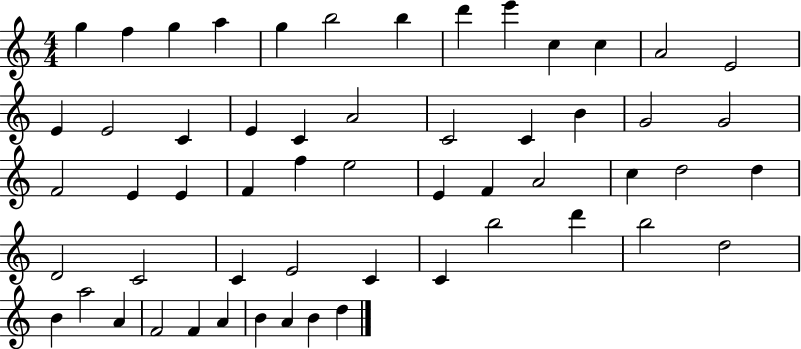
G5/q F5/q G5/q A5/q G5/q B5/h B5/q D6/q E6/q C5/q C5/q A4/h E4/h E4/q E4/h C4/q E4/q C4/q A4/h C4/h C4/q B4/q G4/h G4/h F4/h E4/q E4/q F4/q F5/q E5/h E4/q F4/q A4/h C5/q D5/h D5/q D4/h C4/h C4/q E4/h C4/q C4/q B5/h D6/q B5/h D5/h B4/q A5/h A4/q F4/h F4/q A4/q B4/q A4/q B4/q D5/q